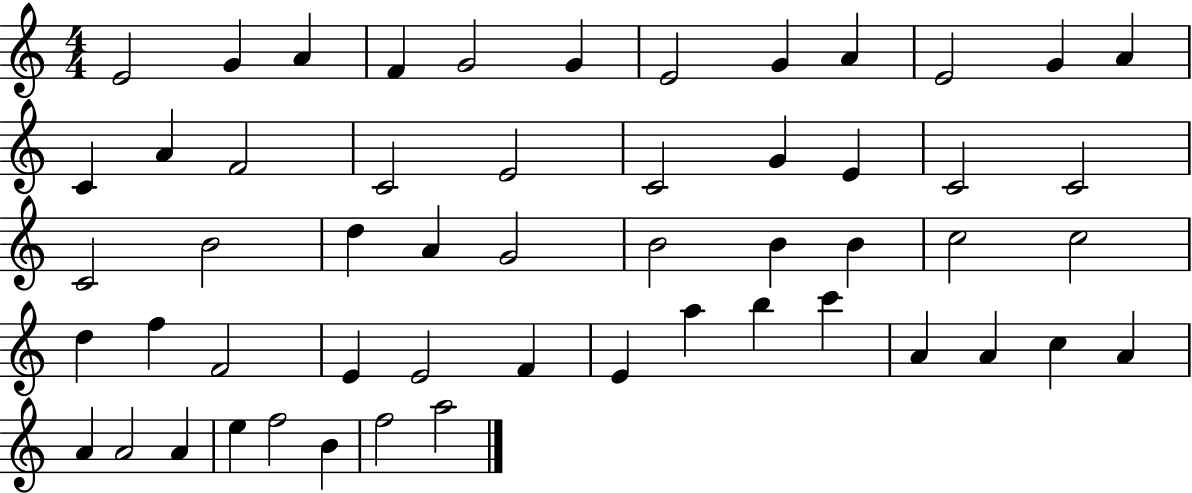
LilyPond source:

{
  \clef treble
  \numericTimeSignature
  \time 4/4
  \key c \major
  e'2 g'4 a'4 | f'4 g'2 g'4 | e'2 g'4 a'4 | e'2 g'4 a'4 | \break c'4 a'4 f'2 | c'2 e'2 | c'2 g'4 e'4 | c'2 c'2 | \break c'2 b'2 | d''4 a'4 g'2 | b'2 b'4 b'4 | c''2 c''2 | \break d''4 f''4 f'2 | e'4 e'2 f'4 | e'4 a''4 b''4 c'''4 | a'4 a'4 c''4 a'4 | \break a'4 a'2 a'4 | e''4 f''2 b'4 | f''2 a''2 | \bar "|."
}